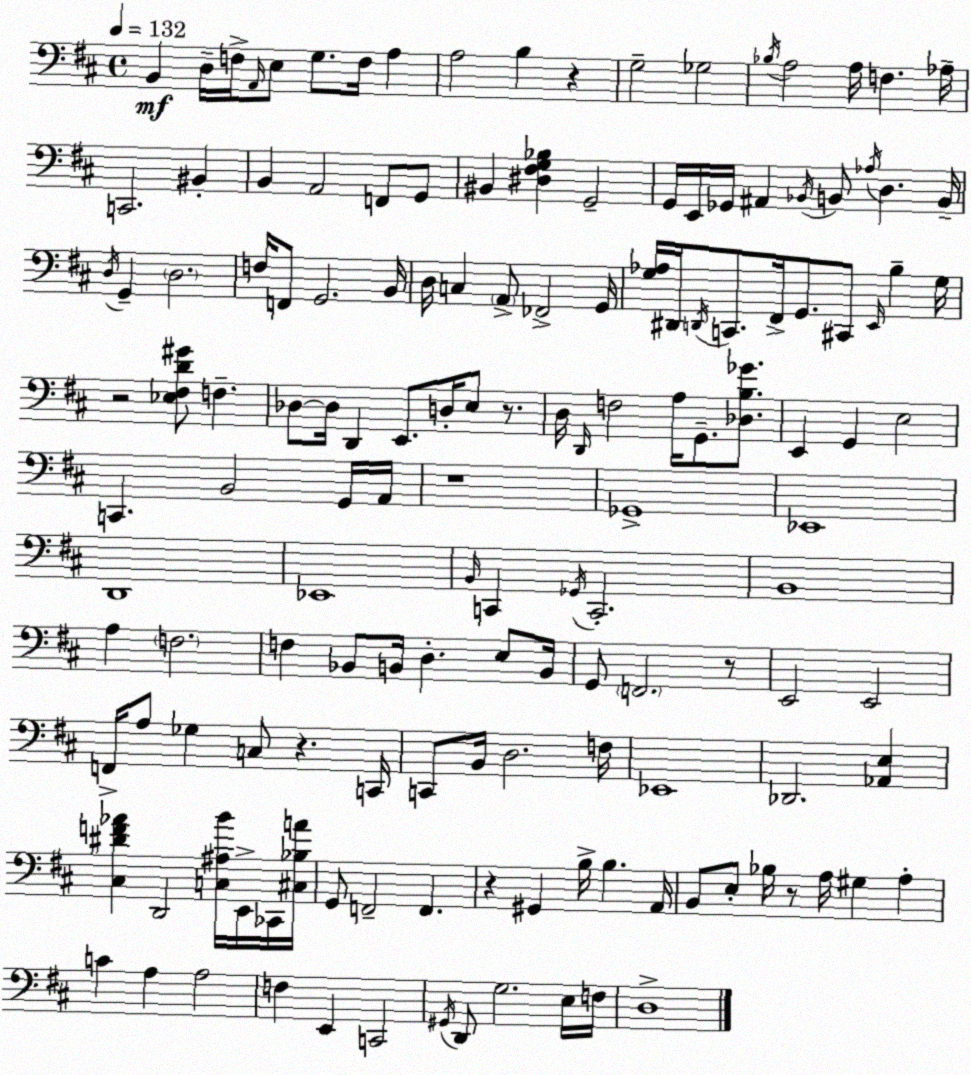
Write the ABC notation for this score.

X:1
T:
M:C
L:1/8
Q:1/4=132
K:D clef=bass
!mf!B,,2 !tenuto!D,/2 !accent!=F,/2 {A,,/2} E, G,3/2 =F,/2 A,2 | A,4 B,2 z2 | !tenuto!G,4 _G,4 | {/_B,/2} A,4 A,/2 =F,3 !tenuto!_A,/2 |
=C,,6 .^B,,2 | B,,2 A,,4 =F,, G,, | ^B,,2 [^D,F,G,_B,]2 !tenuto!G,,4 | G,,/2 E,,/2 _G,,/2 ^A,,2 {/_B,,/2} =B,, {/_A,/2} D,3 !tenuto!=B,,/2 |
{/D,/2} !tenuto!G,,2 D,6 | =F,/2 =F,, G,,6 B,,/2 | D,/2 =C,2 !accent!A,, !accent!_F,,4 G,,/2 | [G,_A,]/2 ^D,,/2 {/=D,,/2} =C,,3/2 !accent!F,,/2 G,,3/2 ^C,, {E,,/2} !tenuto!B,2 G,/2 |
z4 [_E,F,D^G] !tenuto!=F,3 | _D,- _D,/2 =D,,2 E,,3/2 .=D,/2 E, z3/2 | D,/2 {D,,/2} =F,4 A,/2 !tenuto!G,,3/2 [_D,B,_G]3/2 | E,,2 G,,2 E,4 |
=C,,3 B,,4 G,,/2 A,,/2 | z8 | !accent!_G,,8 | _E,,8 |
D,,8 | _E,,8 | {B,,/2} =C,,2 {/_G,,/2} .=C,,6 | B,,8 |
A,2 =F,6 | =F,2 _B,, =B,,/2 .D,3 E, =B,,/2 | G,, =F,,6 z | E,,4 E,,4 |
!accent!=F,,/2 A, _G,2 =C, z3 =C,,/2 | =C,, B,,/2 D,6 =F,/2 | _E,,8 | _D,,6 [_A,,E,]2 |
[C,^D=F_A]2 =D,,4 [=C,^A,B]/2 !accent!E,,/2 _C,,/2 [^C,_B,=A]/2 | G,, !tenuto!=F,,4 =F,,3 | z2 ^G,,2 !accent!B,/2 B,3 A,,/2 | B,, .E, _B,/2 z A,/2 ^G,2 .A,2 |
=C2 A,2 A,4 | =F,2 E,,2 =C,,4 | {/^G,,/2} D,, =G,6 E,/2 =F,/2 | !accent!D,8 |]